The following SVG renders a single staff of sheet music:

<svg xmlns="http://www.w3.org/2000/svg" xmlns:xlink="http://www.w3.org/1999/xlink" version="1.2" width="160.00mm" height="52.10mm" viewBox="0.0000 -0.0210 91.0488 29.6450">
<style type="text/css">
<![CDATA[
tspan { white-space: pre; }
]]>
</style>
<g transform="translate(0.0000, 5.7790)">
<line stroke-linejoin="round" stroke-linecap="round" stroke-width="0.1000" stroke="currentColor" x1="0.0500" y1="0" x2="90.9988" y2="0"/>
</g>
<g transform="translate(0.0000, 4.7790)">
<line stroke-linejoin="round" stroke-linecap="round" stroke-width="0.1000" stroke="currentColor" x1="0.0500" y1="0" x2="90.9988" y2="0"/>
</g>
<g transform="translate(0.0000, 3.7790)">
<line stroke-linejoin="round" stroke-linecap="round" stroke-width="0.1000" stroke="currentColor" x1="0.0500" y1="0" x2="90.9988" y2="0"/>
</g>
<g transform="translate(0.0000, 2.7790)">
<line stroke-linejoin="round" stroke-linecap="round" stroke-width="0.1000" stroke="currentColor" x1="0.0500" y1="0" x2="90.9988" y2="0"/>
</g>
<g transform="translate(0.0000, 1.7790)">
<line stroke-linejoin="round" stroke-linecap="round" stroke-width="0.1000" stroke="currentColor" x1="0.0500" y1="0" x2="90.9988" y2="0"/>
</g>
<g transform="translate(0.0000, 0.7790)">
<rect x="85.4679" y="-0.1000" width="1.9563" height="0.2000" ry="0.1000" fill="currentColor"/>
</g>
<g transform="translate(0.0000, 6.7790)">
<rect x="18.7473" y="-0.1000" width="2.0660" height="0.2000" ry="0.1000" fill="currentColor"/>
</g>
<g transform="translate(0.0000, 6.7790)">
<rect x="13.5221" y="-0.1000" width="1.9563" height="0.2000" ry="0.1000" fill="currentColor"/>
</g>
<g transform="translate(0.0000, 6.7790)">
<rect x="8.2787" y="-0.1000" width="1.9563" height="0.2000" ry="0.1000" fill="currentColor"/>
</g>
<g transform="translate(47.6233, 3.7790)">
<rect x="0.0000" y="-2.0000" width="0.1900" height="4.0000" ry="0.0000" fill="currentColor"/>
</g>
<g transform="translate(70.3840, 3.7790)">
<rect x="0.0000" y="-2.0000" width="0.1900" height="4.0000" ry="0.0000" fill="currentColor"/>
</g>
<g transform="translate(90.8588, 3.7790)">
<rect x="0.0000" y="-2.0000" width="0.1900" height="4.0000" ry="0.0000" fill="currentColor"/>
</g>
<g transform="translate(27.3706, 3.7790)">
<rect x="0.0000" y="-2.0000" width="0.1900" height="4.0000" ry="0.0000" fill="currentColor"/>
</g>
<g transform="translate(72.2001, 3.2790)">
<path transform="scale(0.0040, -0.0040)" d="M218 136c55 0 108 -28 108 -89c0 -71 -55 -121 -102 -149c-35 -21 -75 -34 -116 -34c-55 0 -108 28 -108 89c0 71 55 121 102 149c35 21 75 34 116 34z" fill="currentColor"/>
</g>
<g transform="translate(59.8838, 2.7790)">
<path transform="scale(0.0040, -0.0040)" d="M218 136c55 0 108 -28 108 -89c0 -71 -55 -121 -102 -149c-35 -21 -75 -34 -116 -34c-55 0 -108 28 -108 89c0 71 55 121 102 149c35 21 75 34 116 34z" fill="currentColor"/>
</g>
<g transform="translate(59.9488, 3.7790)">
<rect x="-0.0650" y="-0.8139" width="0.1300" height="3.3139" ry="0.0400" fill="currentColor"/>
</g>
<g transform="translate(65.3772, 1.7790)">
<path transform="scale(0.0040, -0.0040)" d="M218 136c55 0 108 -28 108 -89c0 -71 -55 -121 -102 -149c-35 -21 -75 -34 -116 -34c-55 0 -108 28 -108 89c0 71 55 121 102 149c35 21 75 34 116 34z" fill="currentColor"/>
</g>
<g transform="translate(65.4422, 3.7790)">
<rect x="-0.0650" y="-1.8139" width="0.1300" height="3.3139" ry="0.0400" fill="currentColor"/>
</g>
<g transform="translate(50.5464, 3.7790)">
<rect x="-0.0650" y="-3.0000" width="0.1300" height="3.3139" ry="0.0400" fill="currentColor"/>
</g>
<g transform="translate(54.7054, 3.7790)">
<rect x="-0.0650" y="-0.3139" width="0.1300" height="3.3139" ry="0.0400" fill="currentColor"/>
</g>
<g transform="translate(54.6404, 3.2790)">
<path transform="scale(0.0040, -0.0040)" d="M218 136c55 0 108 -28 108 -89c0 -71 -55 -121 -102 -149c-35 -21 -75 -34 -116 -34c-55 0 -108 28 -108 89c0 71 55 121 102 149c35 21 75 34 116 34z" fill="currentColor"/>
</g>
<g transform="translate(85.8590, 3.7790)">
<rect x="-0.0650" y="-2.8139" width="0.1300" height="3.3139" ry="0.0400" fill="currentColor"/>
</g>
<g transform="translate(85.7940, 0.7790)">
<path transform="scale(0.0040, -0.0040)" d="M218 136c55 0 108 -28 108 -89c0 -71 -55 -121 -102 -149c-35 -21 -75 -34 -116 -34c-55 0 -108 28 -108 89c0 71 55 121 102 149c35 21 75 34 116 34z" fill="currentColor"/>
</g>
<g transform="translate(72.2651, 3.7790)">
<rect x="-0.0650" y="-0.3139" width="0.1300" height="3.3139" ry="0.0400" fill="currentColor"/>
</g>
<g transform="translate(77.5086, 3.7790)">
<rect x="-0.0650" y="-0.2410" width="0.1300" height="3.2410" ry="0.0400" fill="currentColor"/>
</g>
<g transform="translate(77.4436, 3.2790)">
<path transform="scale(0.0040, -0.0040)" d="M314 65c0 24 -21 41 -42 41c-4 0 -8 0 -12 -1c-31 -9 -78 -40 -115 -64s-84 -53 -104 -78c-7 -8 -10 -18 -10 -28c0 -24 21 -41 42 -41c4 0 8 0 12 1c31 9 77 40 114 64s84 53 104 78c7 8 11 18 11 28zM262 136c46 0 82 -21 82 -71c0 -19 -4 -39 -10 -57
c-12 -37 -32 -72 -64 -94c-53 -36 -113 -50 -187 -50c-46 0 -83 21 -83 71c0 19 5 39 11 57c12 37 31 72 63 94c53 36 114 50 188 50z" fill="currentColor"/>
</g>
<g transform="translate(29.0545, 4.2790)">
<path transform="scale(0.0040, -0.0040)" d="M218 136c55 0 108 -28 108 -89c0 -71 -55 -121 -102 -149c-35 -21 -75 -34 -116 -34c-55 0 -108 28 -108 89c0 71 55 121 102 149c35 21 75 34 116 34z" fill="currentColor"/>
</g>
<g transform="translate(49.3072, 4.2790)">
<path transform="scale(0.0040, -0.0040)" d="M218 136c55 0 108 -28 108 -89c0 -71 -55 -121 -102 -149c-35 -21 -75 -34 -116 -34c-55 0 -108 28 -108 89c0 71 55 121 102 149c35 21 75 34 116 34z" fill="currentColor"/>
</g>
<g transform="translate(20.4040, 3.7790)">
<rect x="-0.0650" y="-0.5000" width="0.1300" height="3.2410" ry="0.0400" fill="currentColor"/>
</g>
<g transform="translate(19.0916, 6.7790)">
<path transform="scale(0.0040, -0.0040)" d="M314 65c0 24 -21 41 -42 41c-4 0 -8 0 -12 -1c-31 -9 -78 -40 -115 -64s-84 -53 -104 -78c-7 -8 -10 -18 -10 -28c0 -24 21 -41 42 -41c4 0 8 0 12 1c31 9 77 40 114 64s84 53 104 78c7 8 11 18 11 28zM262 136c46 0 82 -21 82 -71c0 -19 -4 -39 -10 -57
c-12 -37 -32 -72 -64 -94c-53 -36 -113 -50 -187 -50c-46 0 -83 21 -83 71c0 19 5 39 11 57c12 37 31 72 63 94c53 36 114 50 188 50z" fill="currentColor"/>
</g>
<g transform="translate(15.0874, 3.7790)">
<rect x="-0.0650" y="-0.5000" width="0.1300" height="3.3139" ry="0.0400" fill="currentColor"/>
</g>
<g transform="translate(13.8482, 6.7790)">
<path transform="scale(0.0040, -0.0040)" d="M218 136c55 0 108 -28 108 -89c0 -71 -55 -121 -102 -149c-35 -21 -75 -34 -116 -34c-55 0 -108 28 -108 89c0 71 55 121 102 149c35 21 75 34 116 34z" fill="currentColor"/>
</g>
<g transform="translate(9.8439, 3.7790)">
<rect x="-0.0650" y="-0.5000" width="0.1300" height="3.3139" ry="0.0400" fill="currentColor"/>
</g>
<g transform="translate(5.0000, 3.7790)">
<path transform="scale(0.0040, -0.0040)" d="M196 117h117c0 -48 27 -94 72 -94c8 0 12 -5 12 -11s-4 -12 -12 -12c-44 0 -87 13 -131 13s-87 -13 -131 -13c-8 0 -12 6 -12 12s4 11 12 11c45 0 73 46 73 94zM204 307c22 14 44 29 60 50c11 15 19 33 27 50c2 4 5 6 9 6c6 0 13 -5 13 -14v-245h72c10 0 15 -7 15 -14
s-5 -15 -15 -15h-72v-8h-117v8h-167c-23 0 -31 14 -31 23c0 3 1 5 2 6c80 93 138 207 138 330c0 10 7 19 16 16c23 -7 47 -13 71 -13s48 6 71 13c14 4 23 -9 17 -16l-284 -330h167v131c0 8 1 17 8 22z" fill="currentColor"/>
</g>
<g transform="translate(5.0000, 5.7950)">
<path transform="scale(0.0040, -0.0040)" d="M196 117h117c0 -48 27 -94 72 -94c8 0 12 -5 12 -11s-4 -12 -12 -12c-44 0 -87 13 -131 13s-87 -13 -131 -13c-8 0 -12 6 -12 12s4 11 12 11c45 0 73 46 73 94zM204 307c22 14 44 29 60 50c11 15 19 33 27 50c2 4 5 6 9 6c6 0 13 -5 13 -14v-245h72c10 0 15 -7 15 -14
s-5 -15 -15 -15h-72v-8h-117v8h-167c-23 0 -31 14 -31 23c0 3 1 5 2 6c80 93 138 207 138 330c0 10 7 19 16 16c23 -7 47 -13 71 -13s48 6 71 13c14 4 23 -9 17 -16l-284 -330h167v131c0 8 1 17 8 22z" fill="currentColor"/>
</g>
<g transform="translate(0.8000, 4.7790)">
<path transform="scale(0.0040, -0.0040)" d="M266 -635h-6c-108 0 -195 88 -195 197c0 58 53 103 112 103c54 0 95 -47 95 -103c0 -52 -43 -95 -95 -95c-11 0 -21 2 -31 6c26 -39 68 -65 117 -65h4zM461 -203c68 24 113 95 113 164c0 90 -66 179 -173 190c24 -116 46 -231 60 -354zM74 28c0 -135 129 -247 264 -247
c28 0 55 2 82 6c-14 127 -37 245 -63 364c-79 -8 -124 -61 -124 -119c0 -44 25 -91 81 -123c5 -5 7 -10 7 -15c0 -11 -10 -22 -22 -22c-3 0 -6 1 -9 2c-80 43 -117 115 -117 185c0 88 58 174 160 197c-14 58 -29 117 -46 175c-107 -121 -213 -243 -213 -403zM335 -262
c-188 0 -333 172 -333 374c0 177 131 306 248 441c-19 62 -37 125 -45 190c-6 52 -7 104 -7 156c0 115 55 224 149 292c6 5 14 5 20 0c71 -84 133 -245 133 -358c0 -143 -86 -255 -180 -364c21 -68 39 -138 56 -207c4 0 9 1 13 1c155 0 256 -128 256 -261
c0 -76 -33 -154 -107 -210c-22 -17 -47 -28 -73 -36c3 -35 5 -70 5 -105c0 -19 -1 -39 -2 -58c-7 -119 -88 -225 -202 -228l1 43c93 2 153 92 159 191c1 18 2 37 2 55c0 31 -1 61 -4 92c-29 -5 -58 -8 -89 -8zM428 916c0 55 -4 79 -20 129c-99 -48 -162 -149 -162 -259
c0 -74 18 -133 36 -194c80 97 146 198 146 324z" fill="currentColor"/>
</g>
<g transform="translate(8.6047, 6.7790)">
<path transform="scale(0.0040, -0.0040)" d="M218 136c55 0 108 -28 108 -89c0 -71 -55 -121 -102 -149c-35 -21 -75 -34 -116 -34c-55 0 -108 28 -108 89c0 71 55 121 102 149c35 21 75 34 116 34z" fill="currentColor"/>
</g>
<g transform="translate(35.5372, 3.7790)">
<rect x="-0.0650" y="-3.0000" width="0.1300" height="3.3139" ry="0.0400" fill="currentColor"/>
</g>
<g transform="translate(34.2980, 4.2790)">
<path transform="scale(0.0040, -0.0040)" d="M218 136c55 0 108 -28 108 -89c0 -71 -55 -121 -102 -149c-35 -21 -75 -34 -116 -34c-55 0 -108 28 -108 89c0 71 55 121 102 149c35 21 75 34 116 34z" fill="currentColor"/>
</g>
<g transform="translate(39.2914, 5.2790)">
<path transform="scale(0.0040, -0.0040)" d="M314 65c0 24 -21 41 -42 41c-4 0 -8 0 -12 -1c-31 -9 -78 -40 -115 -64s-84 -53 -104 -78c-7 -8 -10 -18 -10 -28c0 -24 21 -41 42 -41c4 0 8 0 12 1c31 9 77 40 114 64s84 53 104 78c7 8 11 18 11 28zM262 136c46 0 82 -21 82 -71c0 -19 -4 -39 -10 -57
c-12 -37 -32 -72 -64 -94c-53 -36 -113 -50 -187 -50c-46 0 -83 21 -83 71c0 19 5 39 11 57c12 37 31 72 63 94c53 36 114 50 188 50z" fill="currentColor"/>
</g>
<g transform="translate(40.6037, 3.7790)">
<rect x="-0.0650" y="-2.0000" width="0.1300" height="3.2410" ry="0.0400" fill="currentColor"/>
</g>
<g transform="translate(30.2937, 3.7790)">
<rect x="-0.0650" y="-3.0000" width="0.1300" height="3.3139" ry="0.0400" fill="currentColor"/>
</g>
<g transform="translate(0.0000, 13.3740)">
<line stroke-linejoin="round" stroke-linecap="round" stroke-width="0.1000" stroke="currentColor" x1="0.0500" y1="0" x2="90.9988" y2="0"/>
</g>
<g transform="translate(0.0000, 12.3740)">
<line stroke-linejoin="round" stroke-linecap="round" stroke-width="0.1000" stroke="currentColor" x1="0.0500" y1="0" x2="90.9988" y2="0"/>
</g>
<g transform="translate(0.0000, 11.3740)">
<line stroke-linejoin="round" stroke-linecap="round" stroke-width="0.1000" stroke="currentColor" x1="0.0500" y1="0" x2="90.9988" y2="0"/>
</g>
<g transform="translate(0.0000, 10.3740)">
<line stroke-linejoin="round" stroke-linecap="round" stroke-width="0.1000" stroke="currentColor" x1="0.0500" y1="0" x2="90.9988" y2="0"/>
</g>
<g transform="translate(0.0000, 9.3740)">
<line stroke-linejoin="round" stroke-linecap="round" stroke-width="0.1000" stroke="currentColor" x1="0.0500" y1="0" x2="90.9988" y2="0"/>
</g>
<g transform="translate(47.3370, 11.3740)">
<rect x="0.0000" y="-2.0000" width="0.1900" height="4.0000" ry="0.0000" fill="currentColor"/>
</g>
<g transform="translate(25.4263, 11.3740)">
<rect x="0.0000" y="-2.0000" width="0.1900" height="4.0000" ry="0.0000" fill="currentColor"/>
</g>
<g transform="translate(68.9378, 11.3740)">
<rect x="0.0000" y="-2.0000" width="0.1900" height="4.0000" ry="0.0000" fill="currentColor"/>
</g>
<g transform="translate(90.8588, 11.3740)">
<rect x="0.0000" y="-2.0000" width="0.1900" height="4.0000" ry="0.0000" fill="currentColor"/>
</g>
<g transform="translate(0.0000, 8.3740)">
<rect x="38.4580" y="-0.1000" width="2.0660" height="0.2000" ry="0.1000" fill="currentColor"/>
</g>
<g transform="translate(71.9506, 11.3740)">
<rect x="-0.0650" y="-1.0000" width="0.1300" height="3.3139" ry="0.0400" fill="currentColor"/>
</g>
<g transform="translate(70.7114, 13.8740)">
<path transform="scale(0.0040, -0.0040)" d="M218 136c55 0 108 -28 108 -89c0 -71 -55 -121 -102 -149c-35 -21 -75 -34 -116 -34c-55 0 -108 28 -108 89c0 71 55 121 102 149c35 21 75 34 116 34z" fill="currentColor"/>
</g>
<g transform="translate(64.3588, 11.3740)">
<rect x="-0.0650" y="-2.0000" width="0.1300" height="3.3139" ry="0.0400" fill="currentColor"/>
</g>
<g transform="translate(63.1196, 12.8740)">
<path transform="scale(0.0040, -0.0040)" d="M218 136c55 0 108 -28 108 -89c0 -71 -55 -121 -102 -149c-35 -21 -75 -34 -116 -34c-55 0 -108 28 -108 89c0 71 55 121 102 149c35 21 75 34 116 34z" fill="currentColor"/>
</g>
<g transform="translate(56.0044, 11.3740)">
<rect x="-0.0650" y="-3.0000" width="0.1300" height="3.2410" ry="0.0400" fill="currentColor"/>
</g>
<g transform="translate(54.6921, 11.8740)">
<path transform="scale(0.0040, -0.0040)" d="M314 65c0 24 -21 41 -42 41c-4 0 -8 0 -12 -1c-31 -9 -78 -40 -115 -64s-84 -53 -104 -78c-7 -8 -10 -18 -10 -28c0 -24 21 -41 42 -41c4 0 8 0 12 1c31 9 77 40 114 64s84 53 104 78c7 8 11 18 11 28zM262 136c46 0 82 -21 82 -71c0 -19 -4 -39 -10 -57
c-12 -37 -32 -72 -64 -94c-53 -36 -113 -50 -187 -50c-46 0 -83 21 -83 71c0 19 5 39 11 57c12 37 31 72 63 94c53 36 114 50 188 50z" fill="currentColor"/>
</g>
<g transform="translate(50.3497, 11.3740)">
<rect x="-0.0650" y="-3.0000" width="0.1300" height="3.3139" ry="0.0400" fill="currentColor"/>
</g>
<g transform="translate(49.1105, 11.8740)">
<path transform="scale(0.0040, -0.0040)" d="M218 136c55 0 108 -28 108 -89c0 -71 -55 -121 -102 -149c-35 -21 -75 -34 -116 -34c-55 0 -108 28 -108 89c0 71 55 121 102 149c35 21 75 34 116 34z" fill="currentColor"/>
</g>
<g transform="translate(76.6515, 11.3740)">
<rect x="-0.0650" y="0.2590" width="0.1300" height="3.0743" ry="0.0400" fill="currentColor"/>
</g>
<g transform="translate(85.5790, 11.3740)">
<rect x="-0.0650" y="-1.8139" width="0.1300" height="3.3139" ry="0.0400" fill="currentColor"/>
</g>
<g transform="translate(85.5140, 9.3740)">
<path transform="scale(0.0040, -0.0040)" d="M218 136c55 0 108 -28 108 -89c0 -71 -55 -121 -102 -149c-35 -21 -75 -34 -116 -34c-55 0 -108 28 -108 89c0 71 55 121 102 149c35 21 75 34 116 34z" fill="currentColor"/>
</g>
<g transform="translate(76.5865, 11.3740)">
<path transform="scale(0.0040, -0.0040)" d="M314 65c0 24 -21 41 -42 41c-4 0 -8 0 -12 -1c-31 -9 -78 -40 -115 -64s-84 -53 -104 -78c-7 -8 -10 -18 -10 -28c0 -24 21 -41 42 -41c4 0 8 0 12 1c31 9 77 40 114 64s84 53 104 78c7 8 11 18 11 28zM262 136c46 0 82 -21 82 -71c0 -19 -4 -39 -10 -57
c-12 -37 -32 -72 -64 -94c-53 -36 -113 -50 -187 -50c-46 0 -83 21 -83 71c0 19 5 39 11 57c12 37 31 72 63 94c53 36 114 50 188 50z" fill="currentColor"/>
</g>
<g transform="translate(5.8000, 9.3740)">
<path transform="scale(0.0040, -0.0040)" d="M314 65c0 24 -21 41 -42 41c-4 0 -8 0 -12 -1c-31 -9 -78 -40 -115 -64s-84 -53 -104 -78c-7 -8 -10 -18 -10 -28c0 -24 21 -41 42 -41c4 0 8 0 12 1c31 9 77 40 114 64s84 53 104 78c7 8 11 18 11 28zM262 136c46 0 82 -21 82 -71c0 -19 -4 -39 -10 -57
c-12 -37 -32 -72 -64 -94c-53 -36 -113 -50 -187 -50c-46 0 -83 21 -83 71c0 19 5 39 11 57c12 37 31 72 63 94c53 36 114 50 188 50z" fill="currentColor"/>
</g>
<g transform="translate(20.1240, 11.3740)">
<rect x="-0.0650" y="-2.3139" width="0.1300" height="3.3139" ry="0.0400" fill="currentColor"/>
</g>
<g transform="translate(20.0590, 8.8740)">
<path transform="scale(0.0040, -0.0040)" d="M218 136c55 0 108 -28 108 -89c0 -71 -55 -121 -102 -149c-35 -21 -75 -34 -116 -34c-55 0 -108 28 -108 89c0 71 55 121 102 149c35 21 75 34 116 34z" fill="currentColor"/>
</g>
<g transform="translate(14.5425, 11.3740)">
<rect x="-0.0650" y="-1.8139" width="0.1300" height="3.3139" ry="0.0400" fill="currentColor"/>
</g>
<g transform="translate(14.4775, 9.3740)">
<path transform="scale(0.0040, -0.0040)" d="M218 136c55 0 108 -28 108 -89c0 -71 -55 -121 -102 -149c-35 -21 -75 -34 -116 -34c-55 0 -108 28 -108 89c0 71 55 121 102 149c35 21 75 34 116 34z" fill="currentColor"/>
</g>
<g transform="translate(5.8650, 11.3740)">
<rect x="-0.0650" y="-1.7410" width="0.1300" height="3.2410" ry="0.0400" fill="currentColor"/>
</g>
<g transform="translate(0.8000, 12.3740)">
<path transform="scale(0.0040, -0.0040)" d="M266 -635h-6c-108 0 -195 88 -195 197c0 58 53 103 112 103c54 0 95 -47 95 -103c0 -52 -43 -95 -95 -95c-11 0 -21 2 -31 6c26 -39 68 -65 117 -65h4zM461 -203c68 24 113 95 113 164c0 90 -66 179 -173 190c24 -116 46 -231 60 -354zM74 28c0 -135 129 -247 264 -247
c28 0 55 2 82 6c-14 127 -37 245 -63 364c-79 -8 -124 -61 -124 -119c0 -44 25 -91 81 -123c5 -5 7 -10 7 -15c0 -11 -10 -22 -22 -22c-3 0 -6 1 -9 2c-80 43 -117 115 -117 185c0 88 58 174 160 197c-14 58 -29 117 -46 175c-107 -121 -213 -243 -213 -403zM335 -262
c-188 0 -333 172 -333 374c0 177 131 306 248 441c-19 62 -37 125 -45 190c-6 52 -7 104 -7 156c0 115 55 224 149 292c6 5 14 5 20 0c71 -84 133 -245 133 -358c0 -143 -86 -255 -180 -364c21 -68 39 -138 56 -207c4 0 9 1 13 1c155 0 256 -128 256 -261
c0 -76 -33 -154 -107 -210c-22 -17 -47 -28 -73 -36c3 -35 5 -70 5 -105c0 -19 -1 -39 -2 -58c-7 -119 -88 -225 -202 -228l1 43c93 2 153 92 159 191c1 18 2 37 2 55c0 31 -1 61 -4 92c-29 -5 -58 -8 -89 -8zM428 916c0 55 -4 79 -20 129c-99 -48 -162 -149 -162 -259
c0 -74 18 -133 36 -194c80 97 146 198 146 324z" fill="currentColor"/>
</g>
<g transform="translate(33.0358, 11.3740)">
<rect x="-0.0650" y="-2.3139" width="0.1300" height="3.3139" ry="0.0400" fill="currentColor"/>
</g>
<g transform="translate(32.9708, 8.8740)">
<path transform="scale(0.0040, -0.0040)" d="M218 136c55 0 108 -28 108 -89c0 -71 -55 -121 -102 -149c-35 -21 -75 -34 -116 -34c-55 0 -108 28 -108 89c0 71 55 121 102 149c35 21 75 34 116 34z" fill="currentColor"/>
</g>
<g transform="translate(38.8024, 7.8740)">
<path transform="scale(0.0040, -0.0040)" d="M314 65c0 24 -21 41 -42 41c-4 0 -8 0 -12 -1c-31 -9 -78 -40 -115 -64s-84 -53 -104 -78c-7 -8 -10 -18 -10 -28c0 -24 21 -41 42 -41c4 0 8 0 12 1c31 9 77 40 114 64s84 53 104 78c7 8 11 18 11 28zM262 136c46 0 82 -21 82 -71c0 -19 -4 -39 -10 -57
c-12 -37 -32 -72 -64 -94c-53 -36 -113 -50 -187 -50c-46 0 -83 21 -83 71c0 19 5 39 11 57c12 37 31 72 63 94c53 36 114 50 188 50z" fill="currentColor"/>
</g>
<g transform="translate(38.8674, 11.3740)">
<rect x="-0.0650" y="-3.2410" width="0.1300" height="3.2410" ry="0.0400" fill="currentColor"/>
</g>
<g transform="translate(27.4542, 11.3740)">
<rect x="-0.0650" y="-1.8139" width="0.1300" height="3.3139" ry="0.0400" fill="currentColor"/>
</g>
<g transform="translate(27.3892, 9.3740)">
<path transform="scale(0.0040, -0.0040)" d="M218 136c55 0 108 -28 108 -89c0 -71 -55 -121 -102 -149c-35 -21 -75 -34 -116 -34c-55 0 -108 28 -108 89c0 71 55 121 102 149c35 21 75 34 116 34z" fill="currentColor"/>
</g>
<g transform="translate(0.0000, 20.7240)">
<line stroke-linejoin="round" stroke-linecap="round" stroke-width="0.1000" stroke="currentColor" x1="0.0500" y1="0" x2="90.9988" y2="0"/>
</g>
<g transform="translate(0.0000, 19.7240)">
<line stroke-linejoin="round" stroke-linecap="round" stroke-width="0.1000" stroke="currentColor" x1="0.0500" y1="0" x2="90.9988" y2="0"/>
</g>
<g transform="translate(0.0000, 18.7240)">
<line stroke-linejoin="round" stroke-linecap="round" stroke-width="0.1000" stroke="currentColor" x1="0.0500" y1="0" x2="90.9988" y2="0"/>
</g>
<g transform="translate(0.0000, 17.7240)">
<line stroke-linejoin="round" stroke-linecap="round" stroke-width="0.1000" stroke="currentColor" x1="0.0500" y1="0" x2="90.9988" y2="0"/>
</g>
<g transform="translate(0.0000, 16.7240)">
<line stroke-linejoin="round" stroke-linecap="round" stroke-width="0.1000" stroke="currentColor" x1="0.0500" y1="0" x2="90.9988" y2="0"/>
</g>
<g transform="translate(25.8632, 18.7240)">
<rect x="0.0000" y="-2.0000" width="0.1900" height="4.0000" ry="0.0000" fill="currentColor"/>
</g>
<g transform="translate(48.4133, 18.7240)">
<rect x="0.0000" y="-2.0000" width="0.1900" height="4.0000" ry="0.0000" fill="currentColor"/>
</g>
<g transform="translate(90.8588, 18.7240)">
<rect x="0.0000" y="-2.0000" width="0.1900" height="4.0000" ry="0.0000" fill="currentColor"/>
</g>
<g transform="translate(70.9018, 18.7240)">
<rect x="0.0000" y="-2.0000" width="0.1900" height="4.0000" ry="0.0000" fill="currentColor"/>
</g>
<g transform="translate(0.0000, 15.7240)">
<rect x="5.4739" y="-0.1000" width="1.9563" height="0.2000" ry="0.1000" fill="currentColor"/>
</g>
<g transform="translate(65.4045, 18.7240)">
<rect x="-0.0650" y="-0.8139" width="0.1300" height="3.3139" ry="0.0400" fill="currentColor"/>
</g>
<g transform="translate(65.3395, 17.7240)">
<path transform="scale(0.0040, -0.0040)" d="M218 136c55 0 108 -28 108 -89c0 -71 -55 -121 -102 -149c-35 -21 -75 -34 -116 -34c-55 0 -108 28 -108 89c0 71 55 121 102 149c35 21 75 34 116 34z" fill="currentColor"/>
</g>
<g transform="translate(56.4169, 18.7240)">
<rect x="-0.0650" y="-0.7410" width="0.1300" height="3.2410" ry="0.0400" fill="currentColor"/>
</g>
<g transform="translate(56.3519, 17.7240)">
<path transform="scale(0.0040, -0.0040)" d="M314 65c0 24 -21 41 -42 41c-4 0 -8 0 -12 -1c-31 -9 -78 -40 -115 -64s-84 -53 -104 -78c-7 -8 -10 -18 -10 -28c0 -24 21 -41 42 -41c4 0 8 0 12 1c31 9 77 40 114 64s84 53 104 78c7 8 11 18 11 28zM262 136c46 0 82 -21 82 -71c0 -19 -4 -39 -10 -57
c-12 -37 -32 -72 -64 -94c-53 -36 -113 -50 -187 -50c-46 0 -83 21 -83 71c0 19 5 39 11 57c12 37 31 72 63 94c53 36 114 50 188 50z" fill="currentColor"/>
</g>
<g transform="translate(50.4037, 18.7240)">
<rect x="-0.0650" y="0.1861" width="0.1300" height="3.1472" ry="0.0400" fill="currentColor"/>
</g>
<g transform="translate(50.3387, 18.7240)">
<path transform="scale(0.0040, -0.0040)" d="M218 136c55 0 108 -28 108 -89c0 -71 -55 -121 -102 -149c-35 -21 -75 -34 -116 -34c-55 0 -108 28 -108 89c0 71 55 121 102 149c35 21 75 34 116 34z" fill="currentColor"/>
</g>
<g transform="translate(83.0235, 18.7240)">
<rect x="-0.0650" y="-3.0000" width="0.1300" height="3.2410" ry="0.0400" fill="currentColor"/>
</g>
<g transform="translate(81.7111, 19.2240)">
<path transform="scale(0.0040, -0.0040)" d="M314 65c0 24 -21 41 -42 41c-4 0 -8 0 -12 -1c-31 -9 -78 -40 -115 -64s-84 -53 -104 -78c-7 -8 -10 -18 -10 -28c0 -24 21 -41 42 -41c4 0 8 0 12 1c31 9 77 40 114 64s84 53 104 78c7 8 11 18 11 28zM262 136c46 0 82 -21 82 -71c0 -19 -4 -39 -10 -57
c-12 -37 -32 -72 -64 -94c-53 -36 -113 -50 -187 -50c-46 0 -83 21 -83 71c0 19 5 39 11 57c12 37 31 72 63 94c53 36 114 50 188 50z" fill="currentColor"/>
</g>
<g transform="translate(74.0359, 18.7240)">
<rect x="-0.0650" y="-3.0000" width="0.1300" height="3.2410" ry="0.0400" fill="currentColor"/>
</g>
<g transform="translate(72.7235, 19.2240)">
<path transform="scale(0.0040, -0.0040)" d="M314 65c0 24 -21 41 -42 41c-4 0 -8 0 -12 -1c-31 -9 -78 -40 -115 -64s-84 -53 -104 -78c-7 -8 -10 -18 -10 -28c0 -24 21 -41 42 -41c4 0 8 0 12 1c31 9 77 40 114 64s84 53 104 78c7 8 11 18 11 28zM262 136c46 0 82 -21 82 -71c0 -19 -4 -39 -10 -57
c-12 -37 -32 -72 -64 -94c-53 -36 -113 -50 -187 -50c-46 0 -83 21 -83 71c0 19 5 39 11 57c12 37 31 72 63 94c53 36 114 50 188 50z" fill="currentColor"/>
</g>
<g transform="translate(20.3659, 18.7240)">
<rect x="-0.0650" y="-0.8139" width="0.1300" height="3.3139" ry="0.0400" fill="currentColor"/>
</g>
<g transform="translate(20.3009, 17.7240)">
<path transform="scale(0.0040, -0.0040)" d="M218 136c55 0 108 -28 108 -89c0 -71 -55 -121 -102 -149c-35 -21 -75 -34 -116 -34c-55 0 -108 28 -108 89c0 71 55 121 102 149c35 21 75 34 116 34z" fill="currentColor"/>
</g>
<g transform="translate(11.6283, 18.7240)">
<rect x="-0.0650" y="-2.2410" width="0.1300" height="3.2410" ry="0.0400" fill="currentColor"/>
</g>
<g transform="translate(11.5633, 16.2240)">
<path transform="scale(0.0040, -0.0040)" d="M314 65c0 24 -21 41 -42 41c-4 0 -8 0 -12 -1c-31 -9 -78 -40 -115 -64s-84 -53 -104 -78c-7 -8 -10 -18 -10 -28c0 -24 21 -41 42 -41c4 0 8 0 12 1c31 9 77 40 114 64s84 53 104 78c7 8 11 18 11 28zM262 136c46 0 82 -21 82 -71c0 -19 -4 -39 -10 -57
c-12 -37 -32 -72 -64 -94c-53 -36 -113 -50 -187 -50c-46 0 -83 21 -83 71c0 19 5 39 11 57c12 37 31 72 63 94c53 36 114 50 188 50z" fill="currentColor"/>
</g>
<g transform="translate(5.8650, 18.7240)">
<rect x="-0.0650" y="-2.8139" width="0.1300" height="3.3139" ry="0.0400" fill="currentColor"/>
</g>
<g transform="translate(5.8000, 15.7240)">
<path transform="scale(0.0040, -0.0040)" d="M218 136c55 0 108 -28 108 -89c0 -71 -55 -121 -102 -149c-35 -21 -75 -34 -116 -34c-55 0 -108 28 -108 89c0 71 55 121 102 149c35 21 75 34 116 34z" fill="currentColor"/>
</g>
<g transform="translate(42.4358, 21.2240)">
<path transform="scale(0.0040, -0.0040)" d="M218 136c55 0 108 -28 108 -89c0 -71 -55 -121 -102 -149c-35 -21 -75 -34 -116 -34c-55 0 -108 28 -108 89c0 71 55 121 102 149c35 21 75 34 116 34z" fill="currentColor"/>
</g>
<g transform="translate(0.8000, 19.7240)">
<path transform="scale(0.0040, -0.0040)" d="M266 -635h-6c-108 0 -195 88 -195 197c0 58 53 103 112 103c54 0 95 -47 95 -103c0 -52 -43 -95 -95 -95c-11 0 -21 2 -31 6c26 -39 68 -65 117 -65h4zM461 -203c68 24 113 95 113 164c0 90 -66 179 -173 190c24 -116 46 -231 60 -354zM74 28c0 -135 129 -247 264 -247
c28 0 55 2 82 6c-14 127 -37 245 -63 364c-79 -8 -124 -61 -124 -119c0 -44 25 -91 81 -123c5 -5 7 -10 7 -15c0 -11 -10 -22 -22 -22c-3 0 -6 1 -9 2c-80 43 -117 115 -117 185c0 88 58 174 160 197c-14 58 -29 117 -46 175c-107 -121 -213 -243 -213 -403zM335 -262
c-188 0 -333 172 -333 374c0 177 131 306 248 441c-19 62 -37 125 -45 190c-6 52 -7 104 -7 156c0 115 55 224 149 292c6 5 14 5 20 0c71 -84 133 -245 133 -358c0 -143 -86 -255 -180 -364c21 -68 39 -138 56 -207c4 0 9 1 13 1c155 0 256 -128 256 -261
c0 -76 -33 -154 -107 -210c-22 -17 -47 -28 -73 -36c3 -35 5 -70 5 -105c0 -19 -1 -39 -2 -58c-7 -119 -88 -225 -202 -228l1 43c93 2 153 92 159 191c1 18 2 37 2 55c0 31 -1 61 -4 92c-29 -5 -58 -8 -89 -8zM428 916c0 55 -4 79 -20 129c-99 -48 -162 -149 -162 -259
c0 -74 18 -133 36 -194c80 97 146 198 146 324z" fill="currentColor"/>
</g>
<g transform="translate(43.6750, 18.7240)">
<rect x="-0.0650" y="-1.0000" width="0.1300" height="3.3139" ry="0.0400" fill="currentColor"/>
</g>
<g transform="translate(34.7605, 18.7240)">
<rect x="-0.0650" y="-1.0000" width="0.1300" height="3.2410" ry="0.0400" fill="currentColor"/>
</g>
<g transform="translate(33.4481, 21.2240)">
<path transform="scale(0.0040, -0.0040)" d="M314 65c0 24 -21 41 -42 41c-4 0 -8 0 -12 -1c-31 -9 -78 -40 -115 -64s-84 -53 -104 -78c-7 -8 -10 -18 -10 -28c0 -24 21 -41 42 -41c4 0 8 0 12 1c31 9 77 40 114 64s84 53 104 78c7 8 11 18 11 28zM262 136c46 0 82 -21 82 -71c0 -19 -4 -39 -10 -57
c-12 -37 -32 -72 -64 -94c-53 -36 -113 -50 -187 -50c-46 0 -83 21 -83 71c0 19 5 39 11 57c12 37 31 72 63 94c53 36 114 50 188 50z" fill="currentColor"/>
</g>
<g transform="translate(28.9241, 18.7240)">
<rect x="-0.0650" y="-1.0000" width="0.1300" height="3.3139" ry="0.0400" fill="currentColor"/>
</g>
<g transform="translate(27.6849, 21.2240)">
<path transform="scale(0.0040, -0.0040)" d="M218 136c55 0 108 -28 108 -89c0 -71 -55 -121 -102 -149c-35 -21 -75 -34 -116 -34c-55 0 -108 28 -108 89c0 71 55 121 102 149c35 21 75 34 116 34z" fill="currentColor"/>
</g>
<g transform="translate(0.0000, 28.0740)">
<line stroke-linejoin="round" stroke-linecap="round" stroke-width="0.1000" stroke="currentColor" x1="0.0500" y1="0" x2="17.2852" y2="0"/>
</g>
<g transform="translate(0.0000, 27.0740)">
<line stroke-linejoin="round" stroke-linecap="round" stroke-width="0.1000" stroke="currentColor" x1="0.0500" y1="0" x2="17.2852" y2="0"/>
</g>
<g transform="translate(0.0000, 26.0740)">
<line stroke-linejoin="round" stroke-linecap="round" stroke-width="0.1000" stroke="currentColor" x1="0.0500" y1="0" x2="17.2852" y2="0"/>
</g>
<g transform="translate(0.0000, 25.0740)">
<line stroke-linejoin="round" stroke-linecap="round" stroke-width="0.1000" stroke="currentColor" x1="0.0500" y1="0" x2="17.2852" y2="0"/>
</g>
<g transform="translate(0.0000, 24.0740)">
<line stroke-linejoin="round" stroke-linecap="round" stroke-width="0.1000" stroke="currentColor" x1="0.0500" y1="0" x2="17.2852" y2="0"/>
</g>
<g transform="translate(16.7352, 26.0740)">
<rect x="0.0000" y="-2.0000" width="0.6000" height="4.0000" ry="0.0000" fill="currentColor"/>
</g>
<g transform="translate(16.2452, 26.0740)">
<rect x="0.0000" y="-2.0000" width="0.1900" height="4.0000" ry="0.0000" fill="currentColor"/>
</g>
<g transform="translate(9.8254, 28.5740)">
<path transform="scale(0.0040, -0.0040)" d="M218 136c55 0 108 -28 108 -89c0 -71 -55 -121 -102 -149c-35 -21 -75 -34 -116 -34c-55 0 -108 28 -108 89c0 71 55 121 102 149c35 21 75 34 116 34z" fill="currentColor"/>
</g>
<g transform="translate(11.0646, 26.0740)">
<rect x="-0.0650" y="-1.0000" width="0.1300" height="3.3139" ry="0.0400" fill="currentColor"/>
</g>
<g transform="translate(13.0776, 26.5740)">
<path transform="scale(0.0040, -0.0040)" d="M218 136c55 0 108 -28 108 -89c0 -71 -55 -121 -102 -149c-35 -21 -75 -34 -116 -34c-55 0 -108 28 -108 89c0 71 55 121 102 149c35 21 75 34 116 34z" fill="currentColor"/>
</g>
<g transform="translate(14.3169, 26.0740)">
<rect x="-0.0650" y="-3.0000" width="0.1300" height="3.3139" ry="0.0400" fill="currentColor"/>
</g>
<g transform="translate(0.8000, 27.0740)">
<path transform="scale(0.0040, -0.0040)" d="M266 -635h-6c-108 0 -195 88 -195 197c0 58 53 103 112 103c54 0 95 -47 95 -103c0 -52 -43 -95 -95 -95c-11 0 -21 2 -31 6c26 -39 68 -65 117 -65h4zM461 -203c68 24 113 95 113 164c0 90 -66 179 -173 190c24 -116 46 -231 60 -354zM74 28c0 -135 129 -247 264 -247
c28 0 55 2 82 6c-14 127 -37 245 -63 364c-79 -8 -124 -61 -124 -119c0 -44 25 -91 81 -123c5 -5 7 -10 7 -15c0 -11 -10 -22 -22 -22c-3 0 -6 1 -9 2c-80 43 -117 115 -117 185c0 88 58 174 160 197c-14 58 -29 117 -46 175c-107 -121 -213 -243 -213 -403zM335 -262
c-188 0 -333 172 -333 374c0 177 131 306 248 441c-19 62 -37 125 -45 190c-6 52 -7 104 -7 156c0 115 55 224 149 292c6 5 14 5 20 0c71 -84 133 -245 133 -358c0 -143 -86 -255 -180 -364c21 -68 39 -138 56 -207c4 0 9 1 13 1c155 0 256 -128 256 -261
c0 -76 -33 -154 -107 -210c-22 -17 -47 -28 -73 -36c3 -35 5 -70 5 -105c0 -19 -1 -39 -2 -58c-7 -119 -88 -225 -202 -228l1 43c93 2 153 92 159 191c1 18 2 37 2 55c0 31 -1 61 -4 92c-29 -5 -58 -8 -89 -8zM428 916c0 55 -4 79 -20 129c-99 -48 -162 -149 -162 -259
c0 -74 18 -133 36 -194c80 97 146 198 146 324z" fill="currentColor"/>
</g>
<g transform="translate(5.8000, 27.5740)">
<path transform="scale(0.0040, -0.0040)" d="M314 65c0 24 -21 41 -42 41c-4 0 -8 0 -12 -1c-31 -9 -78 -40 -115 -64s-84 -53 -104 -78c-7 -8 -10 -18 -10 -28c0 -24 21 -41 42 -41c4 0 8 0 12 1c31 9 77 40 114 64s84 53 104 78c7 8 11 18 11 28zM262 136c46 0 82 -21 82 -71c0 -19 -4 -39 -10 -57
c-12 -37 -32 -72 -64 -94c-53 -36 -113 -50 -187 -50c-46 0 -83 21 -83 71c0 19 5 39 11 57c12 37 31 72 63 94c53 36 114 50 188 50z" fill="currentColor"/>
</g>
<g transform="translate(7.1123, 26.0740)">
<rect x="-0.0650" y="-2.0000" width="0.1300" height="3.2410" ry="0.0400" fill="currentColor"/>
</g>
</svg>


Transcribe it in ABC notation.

X:1
T:
M:4/4
L:1/8
K:C
C2 C2 C4 | A2 A2 F4 | A2 c2 d2 f2 | c2 c4 a2 |
f4 f2 g2 | f2 g2 b4 | A2 A4 F2 | D2 B4 f2 |
a2 g4 d2 | D2 D4 D2 | B2 d4 d2 | A4 A4 |
F4 D2 A2 |]